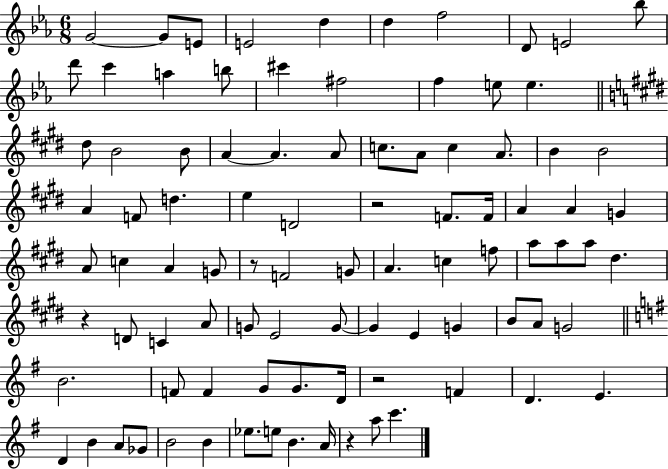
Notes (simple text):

G4/h G4/e E4/e E4/h D5/q D5/q F5/h D4/e E4/h Bb5/e D6/e C6/q A5/q B5/e C#6/q F#5/h F5/q E5/e E5/q. D#5/e B4/h B4/e A4/q A4/q. A4/e C5/e. A4/e C5/q A4/e. B4/q B4/h A4/q F4/e D5/q. E5/q D4/h R/h F4/e. F4/s A4/q A4/q G4/q A4/e C5/q A4/q G4/e R/e F4/h G4/e A4/q. C5/q F5/e A5/e A5/e A5/e D#5/q. R/q D4/e C4/q A4/e G4/e E4/h G4/e G4/q E4/q G4/q B4/e A4/e G4/h B4/h. F4/e F4/q G4/e G4/e. D4/s R/h F4/q D4/q. E4/q. D4/q B4/q A4/e Gb4/e B4/h B4/q Eb5/e. E5/e B4/q. A4/s R/q A5/e C6/q.